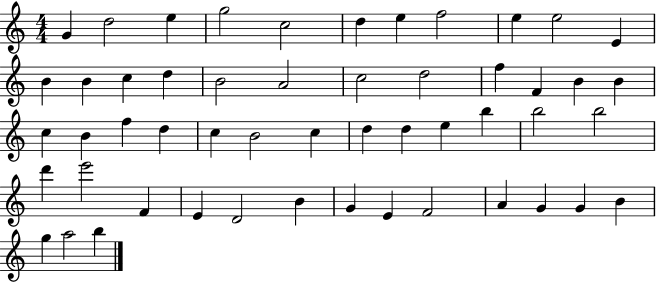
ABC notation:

X:1
T:
M:4/4
L:1/8
K:C
G2 d4 e2 | g4 c4 | d2 e2 f4 | e2 e4 E2 |
B2 B2 c2 d2 | B4 A4 | c4 d4 | f2 F2 B2 B2 |
c2 B2 f2 d2 | c2 B4 c2 | d2 d2 e2 b2 | b4 b4 |
d'2 e'4 F2 | E2 D4 B2 | G2 E2 F4 | A2 G2 G2 B2 |
g2 a4 b2 |]